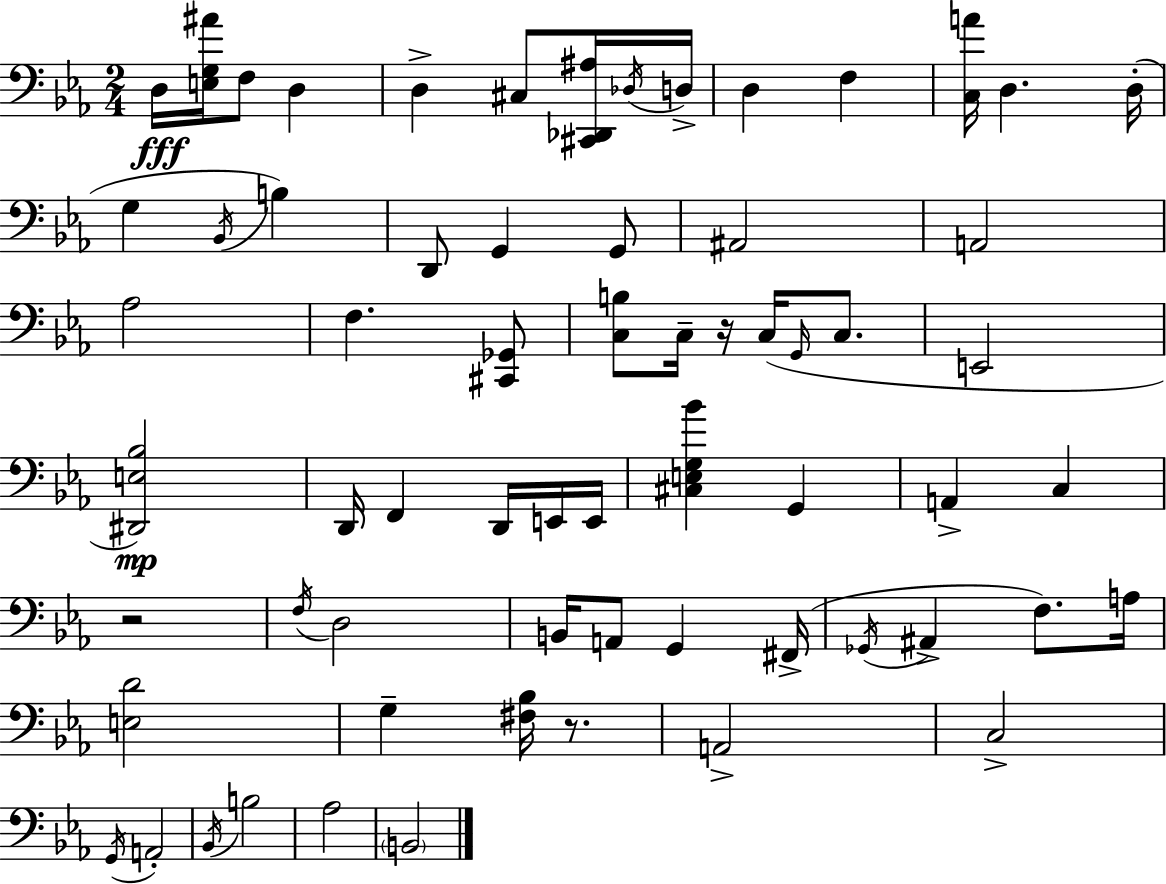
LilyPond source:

{
  \clef bass
  \numericTimeSignature
  \time 2/4
  \key ees \major
  d16\fff <e g ais'>16 f8 d4 | d4-> cis8 <cis, des, ais>16 \acciaccatura { des16 } d16-> | d4 f4 | <c a'>16 d4. d16-.( | \break g4 \acciaccatura { bes,16 }) b4 | d,8 g,4 g,8 | ais,2 | a,2 | \break aes2 | f4. <cis, ges,>8 | <c b>8 c16-- r16 c16( \grace { g,16 } c8. | e,2 | \break <dis, e bes>2\mp) | d,16 f,4 d,16 e,16 e,16 | <cis e g bes'>4 g,4 | a,4-> c4 | \break r2 | \acciaccatura { f16 } d2 | b,16 a,8 g,4 fis,16->( | \acciaccatura { ges,16 } ais,4-> f8.) a16 | \break <e d'>2 | g4-- <fis bes>16 r8. | a,2-> | c2-> | \break \acciaccatura { g,16 } a,2-. | \acciaccatura { bes,16 } b2 | aes2 | \parenthesize b,2 | \break \bar "|."
}